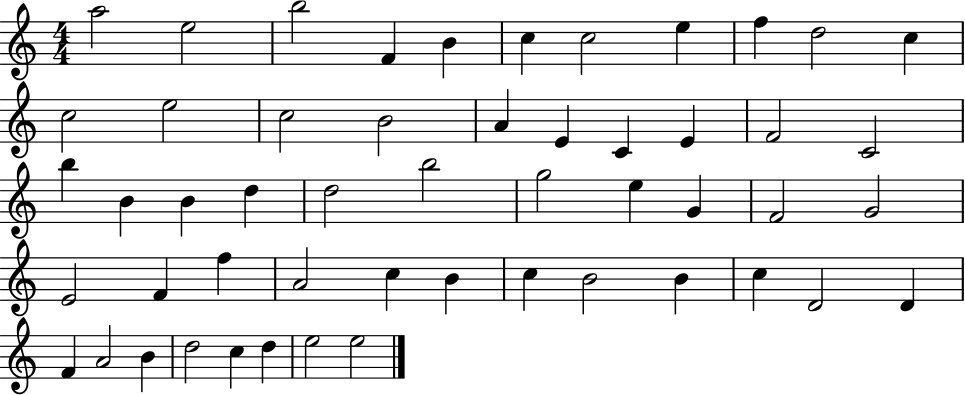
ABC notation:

X:1
T:
M:4/4
L:1/8
K:C
a4 e4 | b4 F2 B2 | c2 c4 e2 | f2 d4 c2 |
c4 e4 | c4 B4 | A2 E2 C2 E2 | F4 C4 |
b2 B2 B2 d2 | d4 b4 | g4 e2 G2 | F4 G4 |
E4 F2 f2 | A4 c2 B2 | c2 B4 B2 | c2 D4 D2 |
F2 A4 B2 | d4 c2 d2 | e4 e4 |]